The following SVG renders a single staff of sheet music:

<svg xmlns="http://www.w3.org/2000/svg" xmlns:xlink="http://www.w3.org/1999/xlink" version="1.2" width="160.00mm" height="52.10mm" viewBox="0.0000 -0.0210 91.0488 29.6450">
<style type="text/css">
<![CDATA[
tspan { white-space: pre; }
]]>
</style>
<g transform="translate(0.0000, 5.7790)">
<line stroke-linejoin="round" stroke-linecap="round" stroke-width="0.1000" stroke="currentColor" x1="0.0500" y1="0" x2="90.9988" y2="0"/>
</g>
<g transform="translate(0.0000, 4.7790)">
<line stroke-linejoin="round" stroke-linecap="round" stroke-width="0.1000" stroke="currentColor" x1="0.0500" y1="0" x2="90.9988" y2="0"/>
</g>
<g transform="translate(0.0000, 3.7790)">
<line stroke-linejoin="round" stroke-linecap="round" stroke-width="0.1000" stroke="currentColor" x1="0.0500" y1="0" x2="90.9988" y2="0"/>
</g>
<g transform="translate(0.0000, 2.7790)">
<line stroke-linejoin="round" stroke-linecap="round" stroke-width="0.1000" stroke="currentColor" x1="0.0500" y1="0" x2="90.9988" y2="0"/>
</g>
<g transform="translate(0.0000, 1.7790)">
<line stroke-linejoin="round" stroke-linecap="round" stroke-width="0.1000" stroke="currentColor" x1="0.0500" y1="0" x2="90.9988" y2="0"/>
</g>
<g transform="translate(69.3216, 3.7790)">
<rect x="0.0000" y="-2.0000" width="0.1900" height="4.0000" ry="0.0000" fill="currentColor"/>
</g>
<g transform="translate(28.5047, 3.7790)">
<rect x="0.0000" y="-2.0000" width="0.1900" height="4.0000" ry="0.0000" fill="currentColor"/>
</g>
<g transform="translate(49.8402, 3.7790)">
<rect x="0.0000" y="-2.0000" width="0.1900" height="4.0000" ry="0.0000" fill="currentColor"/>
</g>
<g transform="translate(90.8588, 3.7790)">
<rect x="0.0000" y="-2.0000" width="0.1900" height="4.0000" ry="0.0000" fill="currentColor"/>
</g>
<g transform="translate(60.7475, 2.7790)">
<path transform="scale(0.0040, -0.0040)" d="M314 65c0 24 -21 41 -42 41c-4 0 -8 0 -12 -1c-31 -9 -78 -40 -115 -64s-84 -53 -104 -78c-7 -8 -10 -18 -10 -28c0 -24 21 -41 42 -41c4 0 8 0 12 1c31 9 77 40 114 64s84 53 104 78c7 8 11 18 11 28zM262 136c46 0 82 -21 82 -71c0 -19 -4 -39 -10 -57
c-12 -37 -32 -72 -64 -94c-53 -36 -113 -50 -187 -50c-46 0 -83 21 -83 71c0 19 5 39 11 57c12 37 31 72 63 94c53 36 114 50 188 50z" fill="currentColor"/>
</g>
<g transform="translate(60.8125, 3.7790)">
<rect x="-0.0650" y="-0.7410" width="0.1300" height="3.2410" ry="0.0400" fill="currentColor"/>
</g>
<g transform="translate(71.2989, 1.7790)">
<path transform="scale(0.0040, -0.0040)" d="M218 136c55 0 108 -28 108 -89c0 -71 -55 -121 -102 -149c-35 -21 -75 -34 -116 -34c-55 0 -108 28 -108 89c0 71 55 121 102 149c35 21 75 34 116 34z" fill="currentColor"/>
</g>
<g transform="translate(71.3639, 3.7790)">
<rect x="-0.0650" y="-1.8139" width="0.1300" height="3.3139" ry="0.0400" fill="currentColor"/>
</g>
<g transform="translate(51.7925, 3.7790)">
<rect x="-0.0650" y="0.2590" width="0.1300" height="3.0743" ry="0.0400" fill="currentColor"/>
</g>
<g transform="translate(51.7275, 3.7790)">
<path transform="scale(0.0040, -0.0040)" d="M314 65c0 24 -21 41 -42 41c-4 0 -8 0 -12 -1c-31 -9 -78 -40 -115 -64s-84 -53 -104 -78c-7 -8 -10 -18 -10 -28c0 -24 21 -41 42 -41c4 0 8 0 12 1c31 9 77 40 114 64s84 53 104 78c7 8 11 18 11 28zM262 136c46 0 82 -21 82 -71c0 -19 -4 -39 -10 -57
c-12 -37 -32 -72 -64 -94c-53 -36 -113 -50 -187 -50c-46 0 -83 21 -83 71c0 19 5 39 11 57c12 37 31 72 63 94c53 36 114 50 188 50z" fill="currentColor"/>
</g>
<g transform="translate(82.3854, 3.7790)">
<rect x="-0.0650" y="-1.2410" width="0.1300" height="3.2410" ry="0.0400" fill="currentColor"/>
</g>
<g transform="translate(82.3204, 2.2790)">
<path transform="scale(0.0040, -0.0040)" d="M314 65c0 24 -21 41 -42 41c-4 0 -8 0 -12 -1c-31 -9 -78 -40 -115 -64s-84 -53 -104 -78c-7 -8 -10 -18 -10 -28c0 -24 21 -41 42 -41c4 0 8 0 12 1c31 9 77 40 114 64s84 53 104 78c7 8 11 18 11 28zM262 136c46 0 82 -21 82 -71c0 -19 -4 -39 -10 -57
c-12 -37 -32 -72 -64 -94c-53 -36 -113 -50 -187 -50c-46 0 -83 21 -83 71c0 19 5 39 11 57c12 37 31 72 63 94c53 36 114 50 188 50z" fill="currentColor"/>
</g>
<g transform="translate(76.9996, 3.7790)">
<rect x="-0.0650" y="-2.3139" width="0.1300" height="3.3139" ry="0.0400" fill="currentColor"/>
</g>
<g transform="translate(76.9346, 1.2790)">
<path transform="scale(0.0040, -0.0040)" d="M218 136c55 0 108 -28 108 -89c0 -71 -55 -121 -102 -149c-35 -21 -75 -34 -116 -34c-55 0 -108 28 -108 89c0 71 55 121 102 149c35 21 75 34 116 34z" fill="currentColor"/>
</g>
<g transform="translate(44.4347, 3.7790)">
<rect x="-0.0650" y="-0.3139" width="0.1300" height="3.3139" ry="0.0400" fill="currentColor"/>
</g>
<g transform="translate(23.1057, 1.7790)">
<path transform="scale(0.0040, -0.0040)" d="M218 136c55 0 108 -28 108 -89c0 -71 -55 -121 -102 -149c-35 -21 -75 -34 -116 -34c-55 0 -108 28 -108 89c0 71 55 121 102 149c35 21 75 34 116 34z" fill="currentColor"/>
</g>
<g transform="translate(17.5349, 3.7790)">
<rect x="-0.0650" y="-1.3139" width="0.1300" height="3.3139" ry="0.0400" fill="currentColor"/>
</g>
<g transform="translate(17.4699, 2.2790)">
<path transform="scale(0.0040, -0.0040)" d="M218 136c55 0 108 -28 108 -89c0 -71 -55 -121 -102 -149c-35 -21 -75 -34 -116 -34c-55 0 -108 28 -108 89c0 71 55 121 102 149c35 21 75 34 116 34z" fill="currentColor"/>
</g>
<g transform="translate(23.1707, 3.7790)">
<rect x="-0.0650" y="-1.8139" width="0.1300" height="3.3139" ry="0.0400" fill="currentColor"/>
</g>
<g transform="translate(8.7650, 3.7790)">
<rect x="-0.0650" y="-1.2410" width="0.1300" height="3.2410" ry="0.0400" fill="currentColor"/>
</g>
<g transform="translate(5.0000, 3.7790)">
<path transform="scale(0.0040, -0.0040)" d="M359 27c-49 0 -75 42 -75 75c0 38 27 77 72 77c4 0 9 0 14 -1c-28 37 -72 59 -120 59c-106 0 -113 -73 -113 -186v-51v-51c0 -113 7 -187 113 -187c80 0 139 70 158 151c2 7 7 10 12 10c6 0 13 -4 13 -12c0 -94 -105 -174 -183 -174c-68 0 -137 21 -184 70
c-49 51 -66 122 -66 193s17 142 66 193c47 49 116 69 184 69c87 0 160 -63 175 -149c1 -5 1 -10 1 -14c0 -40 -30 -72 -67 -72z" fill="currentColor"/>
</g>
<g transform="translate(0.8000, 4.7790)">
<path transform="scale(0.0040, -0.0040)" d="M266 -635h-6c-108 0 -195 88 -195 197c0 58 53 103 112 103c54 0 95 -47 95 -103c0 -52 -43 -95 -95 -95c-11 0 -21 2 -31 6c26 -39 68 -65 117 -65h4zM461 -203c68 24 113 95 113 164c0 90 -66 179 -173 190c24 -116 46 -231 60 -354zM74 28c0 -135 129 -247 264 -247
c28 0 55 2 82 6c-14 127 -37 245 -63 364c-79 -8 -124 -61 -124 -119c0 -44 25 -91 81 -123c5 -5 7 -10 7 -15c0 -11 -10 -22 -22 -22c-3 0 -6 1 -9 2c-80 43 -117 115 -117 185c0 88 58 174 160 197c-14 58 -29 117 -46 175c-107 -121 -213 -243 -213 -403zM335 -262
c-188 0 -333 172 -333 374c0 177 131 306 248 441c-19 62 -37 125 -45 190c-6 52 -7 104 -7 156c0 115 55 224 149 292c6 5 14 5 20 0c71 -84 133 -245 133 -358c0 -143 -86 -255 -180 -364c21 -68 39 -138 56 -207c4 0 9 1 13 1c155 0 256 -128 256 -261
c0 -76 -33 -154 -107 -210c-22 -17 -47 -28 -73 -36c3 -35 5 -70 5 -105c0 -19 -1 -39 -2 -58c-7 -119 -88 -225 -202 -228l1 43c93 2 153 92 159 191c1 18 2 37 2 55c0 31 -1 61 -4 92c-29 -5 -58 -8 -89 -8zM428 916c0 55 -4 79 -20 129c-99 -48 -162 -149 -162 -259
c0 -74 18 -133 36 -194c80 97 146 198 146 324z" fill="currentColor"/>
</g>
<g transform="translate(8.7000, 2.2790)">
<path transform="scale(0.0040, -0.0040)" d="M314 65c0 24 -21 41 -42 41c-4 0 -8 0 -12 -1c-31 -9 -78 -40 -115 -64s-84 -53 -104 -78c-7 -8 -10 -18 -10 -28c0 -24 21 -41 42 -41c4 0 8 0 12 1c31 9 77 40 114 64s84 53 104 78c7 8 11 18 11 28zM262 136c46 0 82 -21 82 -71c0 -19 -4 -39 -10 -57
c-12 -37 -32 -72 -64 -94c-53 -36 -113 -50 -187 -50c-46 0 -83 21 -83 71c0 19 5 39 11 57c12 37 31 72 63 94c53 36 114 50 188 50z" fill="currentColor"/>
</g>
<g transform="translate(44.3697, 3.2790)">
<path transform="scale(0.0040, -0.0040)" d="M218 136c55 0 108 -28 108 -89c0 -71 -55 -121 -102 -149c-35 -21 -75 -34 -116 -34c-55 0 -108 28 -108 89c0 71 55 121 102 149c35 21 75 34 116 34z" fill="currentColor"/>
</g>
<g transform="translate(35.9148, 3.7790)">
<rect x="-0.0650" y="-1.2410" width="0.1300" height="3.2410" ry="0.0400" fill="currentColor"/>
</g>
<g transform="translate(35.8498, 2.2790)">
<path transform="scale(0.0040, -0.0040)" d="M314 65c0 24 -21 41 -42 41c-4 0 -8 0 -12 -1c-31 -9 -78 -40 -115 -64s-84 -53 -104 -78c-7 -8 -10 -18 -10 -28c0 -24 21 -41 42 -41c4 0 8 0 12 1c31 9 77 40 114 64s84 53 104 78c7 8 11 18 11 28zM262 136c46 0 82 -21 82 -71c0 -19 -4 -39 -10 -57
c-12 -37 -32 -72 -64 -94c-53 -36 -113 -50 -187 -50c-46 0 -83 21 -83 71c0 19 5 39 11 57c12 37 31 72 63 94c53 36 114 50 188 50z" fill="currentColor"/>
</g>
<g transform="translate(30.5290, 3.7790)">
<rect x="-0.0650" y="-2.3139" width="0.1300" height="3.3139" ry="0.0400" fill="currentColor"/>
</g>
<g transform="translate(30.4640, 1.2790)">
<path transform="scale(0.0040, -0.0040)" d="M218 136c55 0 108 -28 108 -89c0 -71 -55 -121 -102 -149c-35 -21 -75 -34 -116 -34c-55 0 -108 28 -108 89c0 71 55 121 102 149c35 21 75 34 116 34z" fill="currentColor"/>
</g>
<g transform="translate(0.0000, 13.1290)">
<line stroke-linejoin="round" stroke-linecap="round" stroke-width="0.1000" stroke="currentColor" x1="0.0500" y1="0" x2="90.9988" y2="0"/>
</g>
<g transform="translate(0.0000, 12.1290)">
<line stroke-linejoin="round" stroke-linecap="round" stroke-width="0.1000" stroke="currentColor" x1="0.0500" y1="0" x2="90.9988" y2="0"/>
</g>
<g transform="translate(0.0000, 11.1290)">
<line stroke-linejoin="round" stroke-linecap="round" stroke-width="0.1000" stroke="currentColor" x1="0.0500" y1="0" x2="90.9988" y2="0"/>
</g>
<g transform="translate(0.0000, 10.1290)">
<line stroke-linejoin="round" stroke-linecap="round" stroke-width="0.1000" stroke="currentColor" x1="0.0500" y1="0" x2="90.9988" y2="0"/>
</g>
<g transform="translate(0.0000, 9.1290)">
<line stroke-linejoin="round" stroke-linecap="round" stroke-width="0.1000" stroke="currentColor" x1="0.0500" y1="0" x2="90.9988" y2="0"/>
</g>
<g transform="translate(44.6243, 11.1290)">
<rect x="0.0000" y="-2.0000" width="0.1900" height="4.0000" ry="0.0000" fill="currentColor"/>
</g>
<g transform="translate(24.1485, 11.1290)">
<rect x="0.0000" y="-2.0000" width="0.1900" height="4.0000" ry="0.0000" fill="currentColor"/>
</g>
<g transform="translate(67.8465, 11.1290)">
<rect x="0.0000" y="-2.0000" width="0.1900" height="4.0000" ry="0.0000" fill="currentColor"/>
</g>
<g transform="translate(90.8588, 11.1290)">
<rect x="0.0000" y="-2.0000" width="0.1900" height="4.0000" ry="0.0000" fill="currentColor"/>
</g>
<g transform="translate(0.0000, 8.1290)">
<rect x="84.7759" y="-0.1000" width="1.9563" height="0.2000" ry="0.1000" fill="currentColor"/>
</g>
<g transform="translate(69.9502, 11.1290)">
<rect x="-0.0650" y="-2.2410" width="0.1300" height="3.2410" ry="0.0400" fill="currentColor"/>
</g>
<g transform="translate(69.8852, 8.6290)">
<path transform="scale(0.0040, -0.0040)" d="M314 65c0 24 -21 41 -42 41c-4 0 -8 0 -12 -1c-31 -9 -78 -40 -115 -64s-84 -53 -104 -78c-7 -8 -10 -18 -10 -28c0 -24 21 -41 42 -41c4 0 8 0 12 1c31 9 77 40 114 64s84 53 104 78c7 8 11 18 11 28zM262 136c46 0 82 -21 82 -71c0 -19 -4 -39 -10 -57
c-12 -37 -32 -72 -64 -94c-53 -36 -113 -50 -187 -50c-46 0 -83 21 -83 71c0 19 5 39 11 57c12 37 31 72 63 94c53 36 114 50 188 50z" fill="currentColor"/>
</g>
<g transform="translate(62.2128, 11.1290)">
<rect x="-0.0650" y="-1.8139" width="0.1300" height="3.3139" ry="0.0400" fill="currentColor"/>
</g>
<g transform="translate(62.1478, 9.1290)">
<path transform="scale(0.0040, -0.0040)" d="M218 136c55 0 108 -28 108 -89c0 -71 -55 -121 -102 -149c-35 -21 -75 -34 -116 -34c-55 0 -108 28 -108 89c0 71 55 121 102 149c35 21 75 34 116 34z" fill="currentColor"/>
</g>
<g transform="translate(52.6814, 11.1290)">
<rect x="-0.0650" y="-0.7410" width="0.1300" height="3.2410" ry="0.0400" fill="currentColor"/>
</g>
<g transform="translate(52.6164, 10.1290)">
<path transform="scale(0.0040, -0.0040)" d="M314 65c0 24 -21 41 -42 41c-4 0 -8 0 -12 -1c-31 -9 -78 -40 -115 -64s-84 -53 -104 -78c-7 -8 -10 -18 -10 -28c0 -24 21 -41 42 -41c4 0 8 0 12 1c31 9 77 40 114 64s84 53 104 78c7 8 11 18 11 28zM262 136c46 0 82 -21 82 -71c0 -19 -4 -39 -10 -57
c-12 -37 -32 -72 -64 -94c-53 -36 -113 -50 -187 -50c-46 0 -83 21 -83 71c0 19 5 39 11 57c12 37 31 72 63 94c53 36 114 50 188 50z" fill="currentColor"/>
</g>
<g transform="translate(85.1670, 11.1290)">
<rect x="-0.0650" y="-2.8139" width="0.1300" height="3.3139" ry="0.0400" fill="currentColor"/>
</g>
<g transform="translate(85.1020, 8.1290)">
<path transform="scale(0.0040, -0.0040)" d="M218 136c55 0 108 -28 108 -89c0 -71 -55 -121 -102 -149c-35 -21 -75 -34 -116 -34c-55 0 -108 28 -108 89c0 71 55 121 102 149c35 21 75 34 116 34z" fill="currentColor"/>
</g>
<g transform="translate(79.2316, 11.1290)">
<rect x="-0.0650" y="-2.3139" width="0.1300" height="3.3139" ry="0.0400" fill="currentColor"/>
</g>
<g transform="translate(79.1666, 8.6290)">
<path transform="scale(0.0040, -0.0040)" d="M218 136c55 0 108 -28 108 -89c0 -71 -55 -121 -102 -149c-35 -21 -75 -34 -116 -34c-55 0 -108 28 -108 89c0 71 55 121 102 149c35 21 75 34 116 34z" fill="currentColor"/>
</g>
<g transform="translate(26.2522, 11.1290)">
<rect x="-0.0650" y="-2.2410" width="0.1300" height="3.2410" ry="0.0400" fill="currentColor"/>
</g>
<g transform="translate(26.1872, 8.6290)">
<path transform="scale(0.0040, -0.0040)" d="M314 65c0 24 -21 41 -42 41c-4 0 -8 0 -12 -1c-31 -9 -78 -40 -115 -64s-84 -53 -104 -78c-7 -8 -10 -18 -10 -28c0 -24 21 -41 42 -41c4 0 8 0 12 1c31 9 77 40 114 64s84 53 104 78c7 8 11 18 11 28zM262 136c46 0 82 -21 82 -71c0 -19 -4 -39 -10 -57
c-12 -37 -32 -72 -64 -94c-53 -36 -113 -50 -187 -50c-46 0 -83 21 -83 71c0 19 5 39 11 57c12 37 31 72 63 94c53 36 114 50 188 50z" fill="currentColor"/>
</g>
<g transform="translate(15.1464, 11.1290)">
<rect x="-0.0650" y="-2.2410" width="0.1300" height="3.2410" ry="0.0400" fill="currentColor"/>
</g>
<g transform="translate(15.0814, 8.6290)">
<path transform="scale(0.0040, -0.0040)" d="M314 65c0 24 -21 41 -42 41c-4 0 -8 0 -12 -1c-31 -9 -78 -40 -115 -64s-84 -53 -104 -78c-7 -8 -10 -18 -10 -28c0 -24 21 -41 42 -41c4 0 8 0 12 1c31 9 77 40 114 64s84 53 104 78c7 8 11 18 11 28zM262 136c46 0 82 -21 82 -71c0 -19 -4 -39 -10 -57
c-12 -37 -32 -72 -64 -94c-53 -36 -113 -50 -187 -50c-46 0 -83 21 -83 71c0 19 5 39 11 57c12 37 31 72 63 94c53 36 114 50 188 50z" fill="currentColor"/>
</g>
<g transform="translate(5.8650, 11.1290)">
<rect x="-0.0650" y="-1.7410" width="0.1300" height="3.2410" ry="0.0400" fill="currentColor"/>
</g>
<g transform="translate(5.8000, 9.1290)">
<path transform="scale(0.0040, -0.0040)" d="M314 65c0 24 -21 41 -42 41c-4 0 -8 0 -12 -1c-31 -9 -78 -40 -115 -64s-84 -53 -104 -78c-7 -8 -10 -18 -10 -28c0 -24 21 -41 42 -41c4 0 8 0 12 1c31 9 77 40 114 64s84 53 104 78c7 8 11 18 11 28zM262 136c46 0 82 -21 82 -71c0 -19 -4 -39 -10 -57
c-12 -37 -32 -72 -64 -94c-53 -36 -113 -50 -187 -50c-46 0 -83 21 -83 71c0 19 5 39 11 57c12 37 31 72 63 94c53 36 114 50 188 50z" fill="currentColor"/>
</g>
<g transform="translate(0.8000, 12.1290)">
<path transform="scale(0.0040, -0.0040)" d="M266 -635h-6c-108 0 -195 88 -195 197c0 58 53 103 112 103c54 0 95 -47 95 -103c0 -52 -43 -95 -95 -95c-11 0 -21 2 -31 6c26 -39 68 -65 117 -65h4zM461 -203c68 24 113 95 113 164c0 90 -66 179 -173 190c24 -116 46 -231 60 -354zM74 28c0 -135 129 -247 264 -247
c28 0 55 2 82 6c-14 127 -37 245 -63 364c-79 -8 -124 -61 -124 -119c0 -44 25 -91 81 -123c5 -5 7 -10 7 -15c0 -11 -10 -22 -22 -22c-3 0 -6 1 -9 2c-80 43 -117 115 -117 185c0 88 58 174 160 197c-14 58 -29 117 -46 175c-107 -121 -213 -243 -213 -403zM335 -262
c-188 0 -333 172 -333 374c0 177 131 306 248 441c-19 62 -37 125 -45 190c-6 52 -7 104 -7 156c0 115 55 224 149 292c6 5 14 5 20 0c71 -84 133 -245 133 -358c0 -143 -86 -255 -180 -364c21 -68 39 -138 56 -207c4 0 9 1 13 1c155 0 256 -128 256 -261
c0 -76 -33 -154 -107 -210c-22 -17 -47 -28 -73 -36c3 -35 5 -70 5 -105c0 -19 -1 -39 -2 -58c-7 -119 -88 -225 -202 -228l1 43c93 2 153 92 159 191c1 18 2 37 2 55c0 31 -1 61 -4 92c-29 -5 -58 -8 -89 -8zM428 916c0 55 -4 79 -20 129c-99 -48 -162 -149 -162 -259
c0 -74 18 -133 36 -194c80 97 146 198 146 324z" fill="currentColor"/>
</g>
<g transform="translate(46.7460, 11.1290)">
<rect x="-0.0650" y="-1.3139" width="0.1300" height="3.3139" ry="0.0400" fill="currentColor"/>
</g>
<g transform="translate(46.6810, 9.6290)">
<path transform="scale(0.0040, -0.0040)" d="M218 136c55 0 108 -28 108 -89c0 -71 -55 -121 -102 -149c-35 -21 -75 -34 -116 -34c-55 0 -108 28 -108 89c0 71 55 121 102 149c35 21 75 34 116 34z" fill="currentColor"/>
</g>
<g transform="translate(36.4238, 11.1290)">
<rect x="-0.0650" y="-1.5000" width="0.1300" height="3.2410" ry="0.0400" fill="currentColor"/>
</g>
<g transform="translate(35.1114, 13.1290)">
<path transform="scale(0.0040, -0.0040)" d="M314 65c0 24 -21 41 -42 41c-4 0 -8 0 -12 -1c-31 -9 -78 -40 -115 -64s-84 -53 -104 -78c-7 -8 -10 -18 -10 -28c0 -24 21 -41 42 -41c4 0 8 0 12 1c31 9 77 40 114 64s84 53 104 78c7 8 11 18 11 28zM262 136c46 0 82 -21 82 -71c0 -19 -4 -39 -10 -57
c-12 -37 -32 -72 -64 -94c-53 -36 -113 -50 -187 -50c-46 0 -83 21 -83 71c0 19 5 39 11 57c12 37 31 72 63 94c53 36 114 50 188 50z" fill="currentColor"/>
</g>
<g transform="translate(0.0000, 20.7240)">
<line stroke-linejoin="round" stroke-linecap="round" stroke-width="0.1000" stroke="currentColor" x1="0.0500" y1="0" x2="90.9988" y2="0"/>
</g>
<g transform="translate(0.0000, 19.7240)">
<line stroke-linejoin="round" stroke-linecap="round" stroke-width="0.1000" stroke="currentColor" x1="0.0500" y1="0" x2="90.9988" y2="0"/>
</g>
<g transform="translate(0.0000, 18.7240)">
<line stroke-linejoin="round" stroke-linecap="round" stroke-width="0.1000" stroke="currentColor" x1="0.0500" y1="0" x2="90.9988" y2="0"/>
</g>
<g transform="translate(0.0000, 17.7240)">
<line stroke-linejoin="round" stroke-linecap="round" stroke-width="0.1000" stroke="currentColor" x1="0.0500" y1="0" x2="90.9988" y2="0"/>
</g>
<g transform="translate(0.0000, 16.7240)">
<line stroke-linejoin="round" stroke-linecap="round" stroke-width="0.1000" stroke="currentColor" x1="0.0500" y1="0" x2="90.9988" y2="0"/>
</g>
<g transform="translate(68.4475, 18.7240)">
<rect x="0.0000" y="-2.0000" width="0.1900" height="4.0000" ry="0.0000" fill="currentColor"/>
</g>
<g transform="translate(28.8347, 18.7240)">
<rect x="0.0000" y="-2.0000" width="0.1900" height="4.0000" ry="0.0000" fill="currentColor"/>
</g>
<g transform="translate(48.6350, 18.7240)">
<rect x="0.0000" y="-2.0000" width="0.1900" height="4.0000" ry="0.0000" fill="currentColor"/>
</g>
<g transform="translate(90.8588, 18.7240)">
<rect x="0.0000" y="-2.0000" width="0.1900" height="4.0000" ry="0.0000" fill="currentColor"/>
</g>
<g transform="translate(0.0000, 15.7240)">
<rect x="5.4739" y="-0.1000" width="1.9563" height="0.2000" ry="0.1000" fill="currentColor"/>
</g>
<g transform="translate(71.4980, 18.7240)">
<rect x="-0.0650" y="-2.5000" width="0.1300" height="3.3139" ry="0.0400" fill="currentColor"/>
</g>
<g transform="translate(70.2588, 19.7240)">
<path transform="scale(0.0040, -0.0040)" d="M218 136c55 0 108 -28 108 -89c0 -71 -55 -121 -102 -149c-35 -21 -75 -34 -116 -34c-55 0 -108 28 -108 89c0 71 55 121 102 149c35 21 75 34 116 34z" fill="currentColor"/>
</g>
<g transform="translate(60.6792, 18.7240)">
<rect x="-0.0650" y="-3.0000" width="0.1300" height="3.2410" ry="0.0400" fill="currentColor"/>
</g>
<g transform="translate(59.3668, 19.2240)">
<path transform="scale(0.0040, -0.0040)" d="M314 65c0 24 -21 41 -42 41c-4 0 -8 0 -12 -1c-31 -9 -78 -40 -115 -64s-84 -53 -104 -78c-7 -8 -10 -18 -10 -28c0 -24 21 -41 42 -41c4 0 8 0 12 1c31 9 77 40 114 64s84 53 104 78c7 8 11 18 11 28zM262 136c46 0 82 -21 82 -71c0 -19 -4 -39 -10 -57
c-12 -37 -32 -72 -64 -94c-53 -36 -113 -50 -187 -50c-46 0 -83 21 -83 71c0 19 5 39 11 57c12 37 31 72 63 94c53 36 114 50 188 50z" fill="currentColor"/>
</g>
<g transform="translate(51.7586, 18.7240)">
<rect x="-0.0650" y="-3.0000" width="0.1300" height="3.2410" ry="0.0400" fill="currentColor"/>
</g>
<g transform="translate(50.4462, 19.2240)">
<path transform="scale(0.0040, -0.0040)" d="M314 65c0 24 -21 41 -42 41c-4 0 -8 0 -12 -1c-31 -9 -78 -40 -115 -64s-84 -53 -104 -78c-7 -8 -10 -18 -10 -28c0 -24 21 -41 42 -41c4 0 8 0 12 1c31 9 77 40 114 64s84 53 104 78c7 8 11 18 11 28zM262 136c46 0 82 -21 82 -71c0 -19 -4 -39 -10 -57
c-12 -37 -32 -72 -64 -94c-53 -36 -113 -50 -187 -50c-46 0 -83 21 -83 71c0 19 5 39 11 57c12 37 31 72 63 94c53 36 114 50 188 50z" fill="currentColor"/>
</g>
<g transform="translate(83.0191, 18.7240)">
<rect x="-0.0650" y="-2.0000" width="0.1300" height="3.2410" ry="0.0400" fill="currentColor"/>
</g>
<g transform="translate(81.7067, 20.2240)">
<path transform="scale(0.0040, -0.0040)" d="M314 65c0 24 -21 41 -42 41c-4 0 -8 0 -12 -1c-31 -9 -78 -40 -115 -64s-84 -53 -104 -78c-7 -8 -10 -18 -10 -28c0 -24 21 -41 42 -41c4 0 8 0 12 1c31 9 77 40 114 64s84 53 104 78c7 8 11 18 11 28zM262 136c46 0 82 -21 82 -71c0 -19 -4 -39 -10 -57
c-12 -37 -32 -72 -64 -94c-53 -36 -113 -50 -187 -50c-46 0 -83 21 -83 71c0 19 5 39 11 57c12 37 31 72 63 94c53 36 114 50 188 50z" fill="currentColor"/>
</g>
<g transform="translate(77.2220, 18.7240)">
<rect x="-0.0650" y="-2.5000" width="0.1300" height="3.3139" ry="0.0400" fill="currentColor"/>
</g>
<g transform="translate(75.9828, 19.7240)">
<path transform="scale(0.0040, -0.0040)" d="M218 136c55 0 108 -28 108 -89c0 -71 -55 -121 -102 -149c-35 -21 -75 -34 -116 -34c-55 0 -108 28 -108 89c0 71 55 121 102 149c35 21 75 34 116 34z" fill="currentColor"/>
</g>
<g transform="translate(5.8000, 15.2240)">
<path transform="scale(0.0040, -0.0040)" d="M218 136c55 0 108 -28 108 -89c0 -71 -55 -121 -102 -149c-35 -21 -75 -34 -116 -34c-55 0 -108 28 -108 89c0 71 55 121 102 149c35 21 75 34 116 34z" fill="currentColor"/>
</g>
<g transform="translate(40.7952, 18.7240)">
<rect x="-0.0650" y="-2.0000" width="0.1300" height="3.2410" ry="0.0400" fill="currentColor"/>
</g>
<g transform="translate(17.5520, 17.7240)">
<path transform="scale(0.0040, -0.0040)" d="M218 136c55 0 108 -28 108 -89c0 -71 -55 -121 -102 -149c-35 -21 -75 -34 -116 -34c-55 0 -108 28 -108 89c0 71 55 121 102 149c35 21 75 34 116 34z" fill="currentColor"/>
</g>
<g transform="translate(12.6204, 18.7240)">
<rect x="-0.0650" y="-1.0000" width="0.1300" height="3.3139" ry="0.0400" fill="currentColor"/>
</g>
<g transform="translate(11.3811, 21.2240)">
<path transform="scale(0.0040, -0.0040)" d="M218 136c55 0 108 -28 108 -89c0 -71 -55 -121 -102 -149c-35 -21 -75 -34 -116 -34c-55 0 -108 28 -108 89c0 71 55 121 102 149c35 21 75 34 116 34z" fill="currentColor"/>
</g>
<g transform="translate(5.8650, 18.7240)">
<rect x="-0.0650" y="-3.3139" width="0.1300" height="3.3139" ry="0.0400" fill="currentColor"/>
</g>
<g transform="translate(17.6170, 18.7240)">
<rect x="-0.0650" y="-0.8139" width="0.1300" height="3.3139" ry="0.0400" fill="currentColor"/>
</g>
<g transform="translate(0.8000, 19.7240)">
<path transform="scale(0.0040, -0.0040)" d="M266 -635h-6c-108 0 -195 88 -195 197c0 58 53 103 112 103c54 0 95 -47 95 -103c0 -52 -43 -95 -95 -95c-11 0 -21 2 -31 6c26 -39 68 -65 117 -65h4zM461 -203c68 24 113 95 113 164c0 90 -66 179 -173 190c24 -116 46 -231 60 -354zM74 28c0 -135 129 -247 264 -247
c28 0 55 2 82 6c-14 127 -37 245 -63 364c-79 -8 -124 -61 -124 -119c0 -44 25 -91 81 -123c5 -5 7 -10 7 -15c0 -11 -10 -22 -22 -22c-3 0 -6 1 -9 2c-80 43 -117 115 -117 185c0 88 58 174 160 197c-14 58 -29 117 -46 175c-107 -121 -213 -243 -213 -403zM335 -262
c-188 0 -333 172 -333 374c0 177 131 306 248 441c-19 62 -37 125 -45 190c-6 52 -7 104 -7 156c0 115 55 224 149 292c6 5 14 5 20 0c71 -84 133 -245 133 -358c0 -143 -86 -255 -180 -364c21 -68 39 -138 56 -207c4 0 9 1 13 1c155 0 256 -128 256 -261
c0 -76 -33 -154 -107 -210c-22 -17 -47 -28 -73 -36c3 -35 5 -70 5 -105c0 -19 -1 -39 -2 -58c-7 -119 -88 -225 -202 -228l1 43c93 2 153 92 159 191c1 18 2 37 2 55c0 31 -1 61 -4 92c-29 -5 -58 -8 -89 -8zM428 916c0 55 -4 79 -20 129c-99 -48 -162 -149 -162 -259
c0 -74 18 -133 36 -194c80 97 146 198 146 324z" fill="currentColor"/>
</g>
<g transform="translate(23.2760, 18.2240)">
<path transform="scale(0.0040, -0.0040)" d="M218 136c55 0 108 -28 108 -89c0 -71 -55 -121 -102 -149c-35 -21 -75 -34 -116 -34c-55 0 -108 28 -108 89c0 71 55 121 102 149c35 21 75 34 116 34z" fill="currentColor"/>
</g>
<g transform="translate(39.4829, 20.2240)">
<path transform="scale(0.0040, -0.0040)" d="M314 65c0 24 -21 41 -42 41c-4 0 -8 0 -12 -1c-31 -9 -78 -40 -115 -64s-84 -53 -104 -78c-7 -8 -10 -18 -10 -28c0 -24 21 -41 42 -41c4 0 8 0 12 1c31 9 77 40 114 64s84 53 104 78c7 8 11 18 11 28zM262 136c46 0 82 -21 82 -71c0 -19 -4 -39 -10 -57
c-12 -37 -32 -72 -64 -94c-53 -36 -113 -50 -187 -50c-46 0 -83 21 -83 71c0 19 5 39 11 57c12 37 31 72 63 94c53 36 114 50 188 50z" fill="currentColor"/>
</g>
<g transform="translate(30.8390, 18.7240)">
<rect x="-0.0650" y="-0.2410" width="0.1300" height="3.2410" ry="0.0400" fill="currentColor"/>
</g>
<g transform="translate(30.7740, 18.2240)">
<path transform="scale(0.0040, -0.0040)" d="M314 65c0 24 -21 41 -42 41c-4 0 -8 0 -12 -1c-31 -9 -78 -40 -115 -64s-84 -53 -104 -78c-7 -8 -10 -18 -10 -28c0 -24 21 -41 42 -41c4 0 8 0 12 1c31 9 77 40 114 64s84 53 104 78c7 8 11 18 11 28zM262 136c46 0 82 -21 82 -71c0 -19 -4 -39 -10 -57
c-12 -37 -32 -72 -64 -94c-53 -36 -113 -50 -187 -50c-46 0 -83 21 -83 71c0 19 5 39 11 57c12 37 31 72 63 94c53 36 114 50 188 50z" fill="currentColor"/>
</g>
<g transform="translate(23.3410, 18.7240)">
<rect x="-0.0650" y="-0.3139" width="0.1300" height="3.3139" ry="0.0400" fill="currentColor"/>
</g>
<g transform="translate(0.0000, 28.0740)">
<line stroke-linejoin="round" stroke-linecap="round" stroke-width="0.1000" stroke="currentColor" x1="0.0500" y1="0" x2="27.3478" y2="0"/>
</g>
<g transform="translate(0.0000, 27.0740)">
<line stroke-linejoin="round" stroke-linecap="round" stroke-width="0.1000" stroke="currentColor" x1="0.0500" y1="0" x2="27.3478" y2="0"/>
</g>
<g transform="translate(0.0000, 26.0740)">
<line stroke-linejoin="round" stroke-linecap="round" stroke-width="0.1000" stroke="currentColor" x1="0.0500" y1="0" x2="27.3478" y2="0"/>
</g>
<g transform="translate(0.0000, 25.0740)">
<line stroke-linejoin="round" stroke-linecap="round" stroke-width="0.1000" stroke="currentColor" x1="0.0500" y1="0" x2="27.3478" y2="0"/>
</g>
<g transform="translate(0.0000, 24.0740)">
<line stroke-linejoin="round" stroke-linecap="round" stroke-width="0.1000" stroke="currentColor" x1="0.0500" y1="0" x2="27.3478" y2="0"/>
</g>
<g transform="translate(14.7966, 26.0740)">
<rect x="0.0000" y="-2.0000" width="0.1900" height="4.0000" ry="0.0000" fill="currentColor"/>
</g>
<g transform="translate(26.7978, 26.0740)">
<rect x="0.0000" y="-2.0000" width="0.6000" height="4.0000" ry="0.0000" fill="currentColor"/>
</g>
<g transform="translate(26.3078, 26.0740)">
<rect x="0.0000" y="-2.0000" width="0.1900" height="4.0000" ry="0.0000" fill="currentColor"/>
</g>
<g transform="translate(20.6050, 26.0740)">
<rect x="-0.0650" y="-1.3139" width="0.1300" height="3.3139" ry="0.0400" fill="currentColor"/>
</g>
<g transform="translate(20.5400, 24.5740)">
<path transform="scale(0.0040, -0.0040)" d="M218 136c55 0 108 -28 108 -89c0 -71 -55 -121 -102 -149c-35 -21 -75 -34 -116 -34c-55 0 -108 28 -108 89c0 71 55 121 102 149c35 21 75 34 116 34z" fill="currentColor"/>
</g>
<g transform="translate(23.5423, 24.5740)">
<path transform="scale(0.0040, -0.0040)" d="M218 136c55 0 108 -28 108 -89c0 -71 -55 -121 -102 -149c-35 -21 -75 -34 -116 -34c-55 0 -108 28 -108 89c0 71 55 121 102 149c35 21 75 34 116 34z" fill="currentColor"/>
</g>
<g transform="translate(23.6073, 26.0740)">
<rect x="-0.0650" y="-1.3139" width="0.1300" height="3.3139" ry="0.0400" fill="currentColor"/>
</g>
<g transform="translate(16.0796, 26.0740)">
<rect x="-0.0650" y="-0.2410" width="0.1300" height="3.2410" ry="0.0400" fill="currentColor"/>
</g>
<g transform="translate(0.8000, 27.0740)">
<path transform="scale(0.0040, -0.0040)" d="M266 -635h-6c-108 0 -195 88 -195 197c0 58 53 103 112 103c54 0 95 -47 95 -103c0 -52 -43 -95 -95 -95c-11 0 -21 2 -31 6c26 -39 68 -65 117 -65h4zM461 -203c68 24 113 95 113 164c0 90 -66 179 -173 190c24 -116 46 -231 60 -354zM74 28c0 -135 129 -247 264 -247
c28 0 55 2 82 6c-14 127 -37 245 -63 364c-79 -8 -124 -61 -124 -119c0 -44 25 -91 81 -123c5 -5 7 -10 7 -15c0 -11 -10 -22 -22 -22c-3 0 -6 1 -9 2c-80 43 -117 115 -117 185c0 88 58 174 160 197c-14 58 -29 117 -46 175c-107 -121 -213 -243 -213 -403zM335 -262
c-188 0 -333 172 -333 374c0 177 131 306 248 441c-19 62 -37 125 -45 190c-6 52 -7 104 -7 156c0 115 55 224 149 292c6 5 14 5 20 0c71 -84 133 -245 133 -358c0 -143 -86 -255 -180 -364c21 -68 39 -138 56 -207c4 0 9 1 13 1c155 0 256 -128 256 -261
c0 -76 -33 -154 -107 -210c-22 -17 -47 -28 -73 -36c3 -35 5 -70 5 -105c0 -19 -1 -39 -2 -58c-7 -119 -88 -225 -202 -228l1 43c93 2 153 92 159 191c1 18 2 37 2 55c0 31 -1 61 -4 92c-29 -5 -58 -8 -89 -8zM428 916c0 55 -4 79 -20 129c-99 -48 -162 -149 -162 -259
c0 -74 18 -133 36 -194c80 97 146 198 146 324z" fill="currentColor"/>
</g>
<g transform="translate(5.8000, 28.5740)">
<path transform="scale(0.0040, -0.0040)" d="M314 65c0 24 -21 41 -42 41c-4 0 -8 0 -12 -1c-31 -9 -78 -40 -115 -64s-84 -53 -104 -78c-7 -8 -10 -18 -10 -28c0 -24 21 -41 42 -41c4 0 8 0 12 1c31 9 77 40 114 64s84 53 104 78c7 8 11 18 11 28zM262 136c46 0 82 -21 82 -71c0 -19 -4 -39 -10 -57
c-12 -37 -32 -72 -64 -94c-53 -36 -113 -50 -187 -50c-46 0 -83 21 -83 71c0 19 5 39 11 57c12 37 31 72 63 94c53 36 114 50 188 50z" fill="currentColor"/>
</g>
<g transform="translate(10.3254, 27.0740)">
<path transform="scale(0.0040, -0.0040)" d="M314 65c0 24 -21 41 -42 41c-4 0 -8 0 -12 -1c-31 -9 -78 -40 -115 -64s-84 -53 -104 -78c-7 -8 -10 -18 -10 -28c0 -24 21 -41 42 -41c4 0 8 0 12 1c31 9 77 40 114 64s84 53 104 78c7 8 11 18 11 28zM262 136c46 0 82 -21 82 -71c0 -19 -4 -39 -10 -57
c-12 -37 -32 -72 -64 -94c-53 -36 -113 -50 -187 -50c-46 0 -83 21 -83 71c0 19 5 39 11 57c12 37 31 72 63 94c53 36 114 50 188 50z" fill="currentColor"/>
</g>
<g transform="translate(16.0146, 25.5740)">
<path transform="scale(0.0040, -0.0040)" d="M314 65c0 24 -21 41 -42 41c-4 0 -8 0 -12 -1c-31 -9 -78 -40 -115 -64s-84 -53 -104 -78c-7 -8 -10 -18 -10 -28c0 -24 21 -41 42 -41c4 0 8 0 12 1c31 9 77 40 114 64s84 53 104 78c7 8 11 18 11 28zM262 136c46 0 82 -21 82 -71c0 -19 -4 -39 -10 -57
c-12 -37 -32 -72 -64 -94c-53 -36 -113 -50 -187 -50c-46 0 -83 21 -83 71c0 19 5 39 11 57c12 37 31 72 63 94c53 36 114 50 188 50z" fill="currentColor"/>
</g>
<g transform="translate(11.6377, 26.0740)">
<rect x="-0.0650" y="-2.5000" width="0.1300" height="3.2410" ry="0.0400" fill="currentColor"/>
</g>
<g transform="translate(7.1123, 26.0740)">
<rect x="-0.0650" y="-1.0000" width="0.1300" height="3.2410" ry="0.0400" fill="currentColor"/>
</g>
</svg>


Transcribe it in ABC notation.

X:1
T:
M:C
L:1/8
K:C
e4 e2 f2 | g2 e4 c2 | B4 d4 | f2 g2 e4 |
f4 g4 | g4 E4 | e2 d4 f2 | g4 g2 a2 |
b2 D2 d2 c2 | c4 F4 | A4 A4 | G2 G2 F4 |
D4 G4 | c4 e2 e2 |]